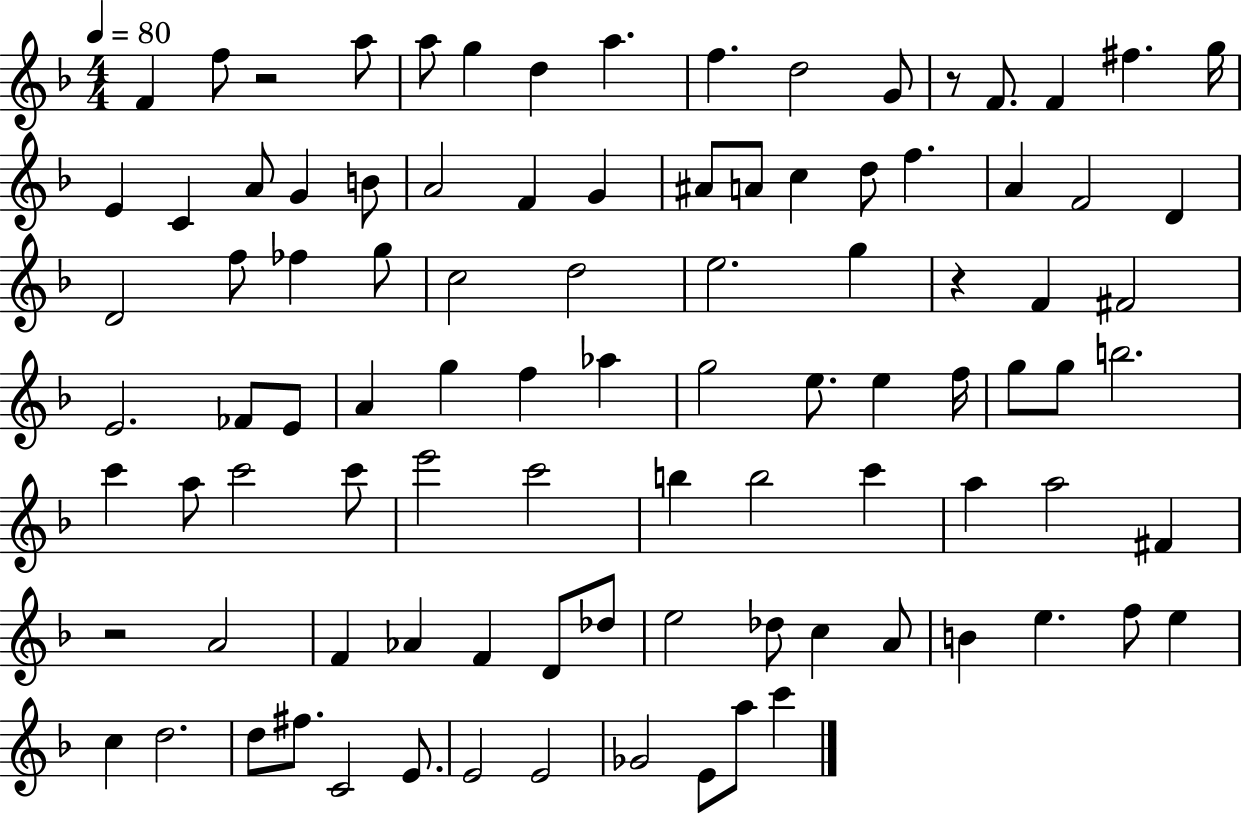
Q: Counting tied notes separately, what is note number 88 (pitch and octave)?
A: E4